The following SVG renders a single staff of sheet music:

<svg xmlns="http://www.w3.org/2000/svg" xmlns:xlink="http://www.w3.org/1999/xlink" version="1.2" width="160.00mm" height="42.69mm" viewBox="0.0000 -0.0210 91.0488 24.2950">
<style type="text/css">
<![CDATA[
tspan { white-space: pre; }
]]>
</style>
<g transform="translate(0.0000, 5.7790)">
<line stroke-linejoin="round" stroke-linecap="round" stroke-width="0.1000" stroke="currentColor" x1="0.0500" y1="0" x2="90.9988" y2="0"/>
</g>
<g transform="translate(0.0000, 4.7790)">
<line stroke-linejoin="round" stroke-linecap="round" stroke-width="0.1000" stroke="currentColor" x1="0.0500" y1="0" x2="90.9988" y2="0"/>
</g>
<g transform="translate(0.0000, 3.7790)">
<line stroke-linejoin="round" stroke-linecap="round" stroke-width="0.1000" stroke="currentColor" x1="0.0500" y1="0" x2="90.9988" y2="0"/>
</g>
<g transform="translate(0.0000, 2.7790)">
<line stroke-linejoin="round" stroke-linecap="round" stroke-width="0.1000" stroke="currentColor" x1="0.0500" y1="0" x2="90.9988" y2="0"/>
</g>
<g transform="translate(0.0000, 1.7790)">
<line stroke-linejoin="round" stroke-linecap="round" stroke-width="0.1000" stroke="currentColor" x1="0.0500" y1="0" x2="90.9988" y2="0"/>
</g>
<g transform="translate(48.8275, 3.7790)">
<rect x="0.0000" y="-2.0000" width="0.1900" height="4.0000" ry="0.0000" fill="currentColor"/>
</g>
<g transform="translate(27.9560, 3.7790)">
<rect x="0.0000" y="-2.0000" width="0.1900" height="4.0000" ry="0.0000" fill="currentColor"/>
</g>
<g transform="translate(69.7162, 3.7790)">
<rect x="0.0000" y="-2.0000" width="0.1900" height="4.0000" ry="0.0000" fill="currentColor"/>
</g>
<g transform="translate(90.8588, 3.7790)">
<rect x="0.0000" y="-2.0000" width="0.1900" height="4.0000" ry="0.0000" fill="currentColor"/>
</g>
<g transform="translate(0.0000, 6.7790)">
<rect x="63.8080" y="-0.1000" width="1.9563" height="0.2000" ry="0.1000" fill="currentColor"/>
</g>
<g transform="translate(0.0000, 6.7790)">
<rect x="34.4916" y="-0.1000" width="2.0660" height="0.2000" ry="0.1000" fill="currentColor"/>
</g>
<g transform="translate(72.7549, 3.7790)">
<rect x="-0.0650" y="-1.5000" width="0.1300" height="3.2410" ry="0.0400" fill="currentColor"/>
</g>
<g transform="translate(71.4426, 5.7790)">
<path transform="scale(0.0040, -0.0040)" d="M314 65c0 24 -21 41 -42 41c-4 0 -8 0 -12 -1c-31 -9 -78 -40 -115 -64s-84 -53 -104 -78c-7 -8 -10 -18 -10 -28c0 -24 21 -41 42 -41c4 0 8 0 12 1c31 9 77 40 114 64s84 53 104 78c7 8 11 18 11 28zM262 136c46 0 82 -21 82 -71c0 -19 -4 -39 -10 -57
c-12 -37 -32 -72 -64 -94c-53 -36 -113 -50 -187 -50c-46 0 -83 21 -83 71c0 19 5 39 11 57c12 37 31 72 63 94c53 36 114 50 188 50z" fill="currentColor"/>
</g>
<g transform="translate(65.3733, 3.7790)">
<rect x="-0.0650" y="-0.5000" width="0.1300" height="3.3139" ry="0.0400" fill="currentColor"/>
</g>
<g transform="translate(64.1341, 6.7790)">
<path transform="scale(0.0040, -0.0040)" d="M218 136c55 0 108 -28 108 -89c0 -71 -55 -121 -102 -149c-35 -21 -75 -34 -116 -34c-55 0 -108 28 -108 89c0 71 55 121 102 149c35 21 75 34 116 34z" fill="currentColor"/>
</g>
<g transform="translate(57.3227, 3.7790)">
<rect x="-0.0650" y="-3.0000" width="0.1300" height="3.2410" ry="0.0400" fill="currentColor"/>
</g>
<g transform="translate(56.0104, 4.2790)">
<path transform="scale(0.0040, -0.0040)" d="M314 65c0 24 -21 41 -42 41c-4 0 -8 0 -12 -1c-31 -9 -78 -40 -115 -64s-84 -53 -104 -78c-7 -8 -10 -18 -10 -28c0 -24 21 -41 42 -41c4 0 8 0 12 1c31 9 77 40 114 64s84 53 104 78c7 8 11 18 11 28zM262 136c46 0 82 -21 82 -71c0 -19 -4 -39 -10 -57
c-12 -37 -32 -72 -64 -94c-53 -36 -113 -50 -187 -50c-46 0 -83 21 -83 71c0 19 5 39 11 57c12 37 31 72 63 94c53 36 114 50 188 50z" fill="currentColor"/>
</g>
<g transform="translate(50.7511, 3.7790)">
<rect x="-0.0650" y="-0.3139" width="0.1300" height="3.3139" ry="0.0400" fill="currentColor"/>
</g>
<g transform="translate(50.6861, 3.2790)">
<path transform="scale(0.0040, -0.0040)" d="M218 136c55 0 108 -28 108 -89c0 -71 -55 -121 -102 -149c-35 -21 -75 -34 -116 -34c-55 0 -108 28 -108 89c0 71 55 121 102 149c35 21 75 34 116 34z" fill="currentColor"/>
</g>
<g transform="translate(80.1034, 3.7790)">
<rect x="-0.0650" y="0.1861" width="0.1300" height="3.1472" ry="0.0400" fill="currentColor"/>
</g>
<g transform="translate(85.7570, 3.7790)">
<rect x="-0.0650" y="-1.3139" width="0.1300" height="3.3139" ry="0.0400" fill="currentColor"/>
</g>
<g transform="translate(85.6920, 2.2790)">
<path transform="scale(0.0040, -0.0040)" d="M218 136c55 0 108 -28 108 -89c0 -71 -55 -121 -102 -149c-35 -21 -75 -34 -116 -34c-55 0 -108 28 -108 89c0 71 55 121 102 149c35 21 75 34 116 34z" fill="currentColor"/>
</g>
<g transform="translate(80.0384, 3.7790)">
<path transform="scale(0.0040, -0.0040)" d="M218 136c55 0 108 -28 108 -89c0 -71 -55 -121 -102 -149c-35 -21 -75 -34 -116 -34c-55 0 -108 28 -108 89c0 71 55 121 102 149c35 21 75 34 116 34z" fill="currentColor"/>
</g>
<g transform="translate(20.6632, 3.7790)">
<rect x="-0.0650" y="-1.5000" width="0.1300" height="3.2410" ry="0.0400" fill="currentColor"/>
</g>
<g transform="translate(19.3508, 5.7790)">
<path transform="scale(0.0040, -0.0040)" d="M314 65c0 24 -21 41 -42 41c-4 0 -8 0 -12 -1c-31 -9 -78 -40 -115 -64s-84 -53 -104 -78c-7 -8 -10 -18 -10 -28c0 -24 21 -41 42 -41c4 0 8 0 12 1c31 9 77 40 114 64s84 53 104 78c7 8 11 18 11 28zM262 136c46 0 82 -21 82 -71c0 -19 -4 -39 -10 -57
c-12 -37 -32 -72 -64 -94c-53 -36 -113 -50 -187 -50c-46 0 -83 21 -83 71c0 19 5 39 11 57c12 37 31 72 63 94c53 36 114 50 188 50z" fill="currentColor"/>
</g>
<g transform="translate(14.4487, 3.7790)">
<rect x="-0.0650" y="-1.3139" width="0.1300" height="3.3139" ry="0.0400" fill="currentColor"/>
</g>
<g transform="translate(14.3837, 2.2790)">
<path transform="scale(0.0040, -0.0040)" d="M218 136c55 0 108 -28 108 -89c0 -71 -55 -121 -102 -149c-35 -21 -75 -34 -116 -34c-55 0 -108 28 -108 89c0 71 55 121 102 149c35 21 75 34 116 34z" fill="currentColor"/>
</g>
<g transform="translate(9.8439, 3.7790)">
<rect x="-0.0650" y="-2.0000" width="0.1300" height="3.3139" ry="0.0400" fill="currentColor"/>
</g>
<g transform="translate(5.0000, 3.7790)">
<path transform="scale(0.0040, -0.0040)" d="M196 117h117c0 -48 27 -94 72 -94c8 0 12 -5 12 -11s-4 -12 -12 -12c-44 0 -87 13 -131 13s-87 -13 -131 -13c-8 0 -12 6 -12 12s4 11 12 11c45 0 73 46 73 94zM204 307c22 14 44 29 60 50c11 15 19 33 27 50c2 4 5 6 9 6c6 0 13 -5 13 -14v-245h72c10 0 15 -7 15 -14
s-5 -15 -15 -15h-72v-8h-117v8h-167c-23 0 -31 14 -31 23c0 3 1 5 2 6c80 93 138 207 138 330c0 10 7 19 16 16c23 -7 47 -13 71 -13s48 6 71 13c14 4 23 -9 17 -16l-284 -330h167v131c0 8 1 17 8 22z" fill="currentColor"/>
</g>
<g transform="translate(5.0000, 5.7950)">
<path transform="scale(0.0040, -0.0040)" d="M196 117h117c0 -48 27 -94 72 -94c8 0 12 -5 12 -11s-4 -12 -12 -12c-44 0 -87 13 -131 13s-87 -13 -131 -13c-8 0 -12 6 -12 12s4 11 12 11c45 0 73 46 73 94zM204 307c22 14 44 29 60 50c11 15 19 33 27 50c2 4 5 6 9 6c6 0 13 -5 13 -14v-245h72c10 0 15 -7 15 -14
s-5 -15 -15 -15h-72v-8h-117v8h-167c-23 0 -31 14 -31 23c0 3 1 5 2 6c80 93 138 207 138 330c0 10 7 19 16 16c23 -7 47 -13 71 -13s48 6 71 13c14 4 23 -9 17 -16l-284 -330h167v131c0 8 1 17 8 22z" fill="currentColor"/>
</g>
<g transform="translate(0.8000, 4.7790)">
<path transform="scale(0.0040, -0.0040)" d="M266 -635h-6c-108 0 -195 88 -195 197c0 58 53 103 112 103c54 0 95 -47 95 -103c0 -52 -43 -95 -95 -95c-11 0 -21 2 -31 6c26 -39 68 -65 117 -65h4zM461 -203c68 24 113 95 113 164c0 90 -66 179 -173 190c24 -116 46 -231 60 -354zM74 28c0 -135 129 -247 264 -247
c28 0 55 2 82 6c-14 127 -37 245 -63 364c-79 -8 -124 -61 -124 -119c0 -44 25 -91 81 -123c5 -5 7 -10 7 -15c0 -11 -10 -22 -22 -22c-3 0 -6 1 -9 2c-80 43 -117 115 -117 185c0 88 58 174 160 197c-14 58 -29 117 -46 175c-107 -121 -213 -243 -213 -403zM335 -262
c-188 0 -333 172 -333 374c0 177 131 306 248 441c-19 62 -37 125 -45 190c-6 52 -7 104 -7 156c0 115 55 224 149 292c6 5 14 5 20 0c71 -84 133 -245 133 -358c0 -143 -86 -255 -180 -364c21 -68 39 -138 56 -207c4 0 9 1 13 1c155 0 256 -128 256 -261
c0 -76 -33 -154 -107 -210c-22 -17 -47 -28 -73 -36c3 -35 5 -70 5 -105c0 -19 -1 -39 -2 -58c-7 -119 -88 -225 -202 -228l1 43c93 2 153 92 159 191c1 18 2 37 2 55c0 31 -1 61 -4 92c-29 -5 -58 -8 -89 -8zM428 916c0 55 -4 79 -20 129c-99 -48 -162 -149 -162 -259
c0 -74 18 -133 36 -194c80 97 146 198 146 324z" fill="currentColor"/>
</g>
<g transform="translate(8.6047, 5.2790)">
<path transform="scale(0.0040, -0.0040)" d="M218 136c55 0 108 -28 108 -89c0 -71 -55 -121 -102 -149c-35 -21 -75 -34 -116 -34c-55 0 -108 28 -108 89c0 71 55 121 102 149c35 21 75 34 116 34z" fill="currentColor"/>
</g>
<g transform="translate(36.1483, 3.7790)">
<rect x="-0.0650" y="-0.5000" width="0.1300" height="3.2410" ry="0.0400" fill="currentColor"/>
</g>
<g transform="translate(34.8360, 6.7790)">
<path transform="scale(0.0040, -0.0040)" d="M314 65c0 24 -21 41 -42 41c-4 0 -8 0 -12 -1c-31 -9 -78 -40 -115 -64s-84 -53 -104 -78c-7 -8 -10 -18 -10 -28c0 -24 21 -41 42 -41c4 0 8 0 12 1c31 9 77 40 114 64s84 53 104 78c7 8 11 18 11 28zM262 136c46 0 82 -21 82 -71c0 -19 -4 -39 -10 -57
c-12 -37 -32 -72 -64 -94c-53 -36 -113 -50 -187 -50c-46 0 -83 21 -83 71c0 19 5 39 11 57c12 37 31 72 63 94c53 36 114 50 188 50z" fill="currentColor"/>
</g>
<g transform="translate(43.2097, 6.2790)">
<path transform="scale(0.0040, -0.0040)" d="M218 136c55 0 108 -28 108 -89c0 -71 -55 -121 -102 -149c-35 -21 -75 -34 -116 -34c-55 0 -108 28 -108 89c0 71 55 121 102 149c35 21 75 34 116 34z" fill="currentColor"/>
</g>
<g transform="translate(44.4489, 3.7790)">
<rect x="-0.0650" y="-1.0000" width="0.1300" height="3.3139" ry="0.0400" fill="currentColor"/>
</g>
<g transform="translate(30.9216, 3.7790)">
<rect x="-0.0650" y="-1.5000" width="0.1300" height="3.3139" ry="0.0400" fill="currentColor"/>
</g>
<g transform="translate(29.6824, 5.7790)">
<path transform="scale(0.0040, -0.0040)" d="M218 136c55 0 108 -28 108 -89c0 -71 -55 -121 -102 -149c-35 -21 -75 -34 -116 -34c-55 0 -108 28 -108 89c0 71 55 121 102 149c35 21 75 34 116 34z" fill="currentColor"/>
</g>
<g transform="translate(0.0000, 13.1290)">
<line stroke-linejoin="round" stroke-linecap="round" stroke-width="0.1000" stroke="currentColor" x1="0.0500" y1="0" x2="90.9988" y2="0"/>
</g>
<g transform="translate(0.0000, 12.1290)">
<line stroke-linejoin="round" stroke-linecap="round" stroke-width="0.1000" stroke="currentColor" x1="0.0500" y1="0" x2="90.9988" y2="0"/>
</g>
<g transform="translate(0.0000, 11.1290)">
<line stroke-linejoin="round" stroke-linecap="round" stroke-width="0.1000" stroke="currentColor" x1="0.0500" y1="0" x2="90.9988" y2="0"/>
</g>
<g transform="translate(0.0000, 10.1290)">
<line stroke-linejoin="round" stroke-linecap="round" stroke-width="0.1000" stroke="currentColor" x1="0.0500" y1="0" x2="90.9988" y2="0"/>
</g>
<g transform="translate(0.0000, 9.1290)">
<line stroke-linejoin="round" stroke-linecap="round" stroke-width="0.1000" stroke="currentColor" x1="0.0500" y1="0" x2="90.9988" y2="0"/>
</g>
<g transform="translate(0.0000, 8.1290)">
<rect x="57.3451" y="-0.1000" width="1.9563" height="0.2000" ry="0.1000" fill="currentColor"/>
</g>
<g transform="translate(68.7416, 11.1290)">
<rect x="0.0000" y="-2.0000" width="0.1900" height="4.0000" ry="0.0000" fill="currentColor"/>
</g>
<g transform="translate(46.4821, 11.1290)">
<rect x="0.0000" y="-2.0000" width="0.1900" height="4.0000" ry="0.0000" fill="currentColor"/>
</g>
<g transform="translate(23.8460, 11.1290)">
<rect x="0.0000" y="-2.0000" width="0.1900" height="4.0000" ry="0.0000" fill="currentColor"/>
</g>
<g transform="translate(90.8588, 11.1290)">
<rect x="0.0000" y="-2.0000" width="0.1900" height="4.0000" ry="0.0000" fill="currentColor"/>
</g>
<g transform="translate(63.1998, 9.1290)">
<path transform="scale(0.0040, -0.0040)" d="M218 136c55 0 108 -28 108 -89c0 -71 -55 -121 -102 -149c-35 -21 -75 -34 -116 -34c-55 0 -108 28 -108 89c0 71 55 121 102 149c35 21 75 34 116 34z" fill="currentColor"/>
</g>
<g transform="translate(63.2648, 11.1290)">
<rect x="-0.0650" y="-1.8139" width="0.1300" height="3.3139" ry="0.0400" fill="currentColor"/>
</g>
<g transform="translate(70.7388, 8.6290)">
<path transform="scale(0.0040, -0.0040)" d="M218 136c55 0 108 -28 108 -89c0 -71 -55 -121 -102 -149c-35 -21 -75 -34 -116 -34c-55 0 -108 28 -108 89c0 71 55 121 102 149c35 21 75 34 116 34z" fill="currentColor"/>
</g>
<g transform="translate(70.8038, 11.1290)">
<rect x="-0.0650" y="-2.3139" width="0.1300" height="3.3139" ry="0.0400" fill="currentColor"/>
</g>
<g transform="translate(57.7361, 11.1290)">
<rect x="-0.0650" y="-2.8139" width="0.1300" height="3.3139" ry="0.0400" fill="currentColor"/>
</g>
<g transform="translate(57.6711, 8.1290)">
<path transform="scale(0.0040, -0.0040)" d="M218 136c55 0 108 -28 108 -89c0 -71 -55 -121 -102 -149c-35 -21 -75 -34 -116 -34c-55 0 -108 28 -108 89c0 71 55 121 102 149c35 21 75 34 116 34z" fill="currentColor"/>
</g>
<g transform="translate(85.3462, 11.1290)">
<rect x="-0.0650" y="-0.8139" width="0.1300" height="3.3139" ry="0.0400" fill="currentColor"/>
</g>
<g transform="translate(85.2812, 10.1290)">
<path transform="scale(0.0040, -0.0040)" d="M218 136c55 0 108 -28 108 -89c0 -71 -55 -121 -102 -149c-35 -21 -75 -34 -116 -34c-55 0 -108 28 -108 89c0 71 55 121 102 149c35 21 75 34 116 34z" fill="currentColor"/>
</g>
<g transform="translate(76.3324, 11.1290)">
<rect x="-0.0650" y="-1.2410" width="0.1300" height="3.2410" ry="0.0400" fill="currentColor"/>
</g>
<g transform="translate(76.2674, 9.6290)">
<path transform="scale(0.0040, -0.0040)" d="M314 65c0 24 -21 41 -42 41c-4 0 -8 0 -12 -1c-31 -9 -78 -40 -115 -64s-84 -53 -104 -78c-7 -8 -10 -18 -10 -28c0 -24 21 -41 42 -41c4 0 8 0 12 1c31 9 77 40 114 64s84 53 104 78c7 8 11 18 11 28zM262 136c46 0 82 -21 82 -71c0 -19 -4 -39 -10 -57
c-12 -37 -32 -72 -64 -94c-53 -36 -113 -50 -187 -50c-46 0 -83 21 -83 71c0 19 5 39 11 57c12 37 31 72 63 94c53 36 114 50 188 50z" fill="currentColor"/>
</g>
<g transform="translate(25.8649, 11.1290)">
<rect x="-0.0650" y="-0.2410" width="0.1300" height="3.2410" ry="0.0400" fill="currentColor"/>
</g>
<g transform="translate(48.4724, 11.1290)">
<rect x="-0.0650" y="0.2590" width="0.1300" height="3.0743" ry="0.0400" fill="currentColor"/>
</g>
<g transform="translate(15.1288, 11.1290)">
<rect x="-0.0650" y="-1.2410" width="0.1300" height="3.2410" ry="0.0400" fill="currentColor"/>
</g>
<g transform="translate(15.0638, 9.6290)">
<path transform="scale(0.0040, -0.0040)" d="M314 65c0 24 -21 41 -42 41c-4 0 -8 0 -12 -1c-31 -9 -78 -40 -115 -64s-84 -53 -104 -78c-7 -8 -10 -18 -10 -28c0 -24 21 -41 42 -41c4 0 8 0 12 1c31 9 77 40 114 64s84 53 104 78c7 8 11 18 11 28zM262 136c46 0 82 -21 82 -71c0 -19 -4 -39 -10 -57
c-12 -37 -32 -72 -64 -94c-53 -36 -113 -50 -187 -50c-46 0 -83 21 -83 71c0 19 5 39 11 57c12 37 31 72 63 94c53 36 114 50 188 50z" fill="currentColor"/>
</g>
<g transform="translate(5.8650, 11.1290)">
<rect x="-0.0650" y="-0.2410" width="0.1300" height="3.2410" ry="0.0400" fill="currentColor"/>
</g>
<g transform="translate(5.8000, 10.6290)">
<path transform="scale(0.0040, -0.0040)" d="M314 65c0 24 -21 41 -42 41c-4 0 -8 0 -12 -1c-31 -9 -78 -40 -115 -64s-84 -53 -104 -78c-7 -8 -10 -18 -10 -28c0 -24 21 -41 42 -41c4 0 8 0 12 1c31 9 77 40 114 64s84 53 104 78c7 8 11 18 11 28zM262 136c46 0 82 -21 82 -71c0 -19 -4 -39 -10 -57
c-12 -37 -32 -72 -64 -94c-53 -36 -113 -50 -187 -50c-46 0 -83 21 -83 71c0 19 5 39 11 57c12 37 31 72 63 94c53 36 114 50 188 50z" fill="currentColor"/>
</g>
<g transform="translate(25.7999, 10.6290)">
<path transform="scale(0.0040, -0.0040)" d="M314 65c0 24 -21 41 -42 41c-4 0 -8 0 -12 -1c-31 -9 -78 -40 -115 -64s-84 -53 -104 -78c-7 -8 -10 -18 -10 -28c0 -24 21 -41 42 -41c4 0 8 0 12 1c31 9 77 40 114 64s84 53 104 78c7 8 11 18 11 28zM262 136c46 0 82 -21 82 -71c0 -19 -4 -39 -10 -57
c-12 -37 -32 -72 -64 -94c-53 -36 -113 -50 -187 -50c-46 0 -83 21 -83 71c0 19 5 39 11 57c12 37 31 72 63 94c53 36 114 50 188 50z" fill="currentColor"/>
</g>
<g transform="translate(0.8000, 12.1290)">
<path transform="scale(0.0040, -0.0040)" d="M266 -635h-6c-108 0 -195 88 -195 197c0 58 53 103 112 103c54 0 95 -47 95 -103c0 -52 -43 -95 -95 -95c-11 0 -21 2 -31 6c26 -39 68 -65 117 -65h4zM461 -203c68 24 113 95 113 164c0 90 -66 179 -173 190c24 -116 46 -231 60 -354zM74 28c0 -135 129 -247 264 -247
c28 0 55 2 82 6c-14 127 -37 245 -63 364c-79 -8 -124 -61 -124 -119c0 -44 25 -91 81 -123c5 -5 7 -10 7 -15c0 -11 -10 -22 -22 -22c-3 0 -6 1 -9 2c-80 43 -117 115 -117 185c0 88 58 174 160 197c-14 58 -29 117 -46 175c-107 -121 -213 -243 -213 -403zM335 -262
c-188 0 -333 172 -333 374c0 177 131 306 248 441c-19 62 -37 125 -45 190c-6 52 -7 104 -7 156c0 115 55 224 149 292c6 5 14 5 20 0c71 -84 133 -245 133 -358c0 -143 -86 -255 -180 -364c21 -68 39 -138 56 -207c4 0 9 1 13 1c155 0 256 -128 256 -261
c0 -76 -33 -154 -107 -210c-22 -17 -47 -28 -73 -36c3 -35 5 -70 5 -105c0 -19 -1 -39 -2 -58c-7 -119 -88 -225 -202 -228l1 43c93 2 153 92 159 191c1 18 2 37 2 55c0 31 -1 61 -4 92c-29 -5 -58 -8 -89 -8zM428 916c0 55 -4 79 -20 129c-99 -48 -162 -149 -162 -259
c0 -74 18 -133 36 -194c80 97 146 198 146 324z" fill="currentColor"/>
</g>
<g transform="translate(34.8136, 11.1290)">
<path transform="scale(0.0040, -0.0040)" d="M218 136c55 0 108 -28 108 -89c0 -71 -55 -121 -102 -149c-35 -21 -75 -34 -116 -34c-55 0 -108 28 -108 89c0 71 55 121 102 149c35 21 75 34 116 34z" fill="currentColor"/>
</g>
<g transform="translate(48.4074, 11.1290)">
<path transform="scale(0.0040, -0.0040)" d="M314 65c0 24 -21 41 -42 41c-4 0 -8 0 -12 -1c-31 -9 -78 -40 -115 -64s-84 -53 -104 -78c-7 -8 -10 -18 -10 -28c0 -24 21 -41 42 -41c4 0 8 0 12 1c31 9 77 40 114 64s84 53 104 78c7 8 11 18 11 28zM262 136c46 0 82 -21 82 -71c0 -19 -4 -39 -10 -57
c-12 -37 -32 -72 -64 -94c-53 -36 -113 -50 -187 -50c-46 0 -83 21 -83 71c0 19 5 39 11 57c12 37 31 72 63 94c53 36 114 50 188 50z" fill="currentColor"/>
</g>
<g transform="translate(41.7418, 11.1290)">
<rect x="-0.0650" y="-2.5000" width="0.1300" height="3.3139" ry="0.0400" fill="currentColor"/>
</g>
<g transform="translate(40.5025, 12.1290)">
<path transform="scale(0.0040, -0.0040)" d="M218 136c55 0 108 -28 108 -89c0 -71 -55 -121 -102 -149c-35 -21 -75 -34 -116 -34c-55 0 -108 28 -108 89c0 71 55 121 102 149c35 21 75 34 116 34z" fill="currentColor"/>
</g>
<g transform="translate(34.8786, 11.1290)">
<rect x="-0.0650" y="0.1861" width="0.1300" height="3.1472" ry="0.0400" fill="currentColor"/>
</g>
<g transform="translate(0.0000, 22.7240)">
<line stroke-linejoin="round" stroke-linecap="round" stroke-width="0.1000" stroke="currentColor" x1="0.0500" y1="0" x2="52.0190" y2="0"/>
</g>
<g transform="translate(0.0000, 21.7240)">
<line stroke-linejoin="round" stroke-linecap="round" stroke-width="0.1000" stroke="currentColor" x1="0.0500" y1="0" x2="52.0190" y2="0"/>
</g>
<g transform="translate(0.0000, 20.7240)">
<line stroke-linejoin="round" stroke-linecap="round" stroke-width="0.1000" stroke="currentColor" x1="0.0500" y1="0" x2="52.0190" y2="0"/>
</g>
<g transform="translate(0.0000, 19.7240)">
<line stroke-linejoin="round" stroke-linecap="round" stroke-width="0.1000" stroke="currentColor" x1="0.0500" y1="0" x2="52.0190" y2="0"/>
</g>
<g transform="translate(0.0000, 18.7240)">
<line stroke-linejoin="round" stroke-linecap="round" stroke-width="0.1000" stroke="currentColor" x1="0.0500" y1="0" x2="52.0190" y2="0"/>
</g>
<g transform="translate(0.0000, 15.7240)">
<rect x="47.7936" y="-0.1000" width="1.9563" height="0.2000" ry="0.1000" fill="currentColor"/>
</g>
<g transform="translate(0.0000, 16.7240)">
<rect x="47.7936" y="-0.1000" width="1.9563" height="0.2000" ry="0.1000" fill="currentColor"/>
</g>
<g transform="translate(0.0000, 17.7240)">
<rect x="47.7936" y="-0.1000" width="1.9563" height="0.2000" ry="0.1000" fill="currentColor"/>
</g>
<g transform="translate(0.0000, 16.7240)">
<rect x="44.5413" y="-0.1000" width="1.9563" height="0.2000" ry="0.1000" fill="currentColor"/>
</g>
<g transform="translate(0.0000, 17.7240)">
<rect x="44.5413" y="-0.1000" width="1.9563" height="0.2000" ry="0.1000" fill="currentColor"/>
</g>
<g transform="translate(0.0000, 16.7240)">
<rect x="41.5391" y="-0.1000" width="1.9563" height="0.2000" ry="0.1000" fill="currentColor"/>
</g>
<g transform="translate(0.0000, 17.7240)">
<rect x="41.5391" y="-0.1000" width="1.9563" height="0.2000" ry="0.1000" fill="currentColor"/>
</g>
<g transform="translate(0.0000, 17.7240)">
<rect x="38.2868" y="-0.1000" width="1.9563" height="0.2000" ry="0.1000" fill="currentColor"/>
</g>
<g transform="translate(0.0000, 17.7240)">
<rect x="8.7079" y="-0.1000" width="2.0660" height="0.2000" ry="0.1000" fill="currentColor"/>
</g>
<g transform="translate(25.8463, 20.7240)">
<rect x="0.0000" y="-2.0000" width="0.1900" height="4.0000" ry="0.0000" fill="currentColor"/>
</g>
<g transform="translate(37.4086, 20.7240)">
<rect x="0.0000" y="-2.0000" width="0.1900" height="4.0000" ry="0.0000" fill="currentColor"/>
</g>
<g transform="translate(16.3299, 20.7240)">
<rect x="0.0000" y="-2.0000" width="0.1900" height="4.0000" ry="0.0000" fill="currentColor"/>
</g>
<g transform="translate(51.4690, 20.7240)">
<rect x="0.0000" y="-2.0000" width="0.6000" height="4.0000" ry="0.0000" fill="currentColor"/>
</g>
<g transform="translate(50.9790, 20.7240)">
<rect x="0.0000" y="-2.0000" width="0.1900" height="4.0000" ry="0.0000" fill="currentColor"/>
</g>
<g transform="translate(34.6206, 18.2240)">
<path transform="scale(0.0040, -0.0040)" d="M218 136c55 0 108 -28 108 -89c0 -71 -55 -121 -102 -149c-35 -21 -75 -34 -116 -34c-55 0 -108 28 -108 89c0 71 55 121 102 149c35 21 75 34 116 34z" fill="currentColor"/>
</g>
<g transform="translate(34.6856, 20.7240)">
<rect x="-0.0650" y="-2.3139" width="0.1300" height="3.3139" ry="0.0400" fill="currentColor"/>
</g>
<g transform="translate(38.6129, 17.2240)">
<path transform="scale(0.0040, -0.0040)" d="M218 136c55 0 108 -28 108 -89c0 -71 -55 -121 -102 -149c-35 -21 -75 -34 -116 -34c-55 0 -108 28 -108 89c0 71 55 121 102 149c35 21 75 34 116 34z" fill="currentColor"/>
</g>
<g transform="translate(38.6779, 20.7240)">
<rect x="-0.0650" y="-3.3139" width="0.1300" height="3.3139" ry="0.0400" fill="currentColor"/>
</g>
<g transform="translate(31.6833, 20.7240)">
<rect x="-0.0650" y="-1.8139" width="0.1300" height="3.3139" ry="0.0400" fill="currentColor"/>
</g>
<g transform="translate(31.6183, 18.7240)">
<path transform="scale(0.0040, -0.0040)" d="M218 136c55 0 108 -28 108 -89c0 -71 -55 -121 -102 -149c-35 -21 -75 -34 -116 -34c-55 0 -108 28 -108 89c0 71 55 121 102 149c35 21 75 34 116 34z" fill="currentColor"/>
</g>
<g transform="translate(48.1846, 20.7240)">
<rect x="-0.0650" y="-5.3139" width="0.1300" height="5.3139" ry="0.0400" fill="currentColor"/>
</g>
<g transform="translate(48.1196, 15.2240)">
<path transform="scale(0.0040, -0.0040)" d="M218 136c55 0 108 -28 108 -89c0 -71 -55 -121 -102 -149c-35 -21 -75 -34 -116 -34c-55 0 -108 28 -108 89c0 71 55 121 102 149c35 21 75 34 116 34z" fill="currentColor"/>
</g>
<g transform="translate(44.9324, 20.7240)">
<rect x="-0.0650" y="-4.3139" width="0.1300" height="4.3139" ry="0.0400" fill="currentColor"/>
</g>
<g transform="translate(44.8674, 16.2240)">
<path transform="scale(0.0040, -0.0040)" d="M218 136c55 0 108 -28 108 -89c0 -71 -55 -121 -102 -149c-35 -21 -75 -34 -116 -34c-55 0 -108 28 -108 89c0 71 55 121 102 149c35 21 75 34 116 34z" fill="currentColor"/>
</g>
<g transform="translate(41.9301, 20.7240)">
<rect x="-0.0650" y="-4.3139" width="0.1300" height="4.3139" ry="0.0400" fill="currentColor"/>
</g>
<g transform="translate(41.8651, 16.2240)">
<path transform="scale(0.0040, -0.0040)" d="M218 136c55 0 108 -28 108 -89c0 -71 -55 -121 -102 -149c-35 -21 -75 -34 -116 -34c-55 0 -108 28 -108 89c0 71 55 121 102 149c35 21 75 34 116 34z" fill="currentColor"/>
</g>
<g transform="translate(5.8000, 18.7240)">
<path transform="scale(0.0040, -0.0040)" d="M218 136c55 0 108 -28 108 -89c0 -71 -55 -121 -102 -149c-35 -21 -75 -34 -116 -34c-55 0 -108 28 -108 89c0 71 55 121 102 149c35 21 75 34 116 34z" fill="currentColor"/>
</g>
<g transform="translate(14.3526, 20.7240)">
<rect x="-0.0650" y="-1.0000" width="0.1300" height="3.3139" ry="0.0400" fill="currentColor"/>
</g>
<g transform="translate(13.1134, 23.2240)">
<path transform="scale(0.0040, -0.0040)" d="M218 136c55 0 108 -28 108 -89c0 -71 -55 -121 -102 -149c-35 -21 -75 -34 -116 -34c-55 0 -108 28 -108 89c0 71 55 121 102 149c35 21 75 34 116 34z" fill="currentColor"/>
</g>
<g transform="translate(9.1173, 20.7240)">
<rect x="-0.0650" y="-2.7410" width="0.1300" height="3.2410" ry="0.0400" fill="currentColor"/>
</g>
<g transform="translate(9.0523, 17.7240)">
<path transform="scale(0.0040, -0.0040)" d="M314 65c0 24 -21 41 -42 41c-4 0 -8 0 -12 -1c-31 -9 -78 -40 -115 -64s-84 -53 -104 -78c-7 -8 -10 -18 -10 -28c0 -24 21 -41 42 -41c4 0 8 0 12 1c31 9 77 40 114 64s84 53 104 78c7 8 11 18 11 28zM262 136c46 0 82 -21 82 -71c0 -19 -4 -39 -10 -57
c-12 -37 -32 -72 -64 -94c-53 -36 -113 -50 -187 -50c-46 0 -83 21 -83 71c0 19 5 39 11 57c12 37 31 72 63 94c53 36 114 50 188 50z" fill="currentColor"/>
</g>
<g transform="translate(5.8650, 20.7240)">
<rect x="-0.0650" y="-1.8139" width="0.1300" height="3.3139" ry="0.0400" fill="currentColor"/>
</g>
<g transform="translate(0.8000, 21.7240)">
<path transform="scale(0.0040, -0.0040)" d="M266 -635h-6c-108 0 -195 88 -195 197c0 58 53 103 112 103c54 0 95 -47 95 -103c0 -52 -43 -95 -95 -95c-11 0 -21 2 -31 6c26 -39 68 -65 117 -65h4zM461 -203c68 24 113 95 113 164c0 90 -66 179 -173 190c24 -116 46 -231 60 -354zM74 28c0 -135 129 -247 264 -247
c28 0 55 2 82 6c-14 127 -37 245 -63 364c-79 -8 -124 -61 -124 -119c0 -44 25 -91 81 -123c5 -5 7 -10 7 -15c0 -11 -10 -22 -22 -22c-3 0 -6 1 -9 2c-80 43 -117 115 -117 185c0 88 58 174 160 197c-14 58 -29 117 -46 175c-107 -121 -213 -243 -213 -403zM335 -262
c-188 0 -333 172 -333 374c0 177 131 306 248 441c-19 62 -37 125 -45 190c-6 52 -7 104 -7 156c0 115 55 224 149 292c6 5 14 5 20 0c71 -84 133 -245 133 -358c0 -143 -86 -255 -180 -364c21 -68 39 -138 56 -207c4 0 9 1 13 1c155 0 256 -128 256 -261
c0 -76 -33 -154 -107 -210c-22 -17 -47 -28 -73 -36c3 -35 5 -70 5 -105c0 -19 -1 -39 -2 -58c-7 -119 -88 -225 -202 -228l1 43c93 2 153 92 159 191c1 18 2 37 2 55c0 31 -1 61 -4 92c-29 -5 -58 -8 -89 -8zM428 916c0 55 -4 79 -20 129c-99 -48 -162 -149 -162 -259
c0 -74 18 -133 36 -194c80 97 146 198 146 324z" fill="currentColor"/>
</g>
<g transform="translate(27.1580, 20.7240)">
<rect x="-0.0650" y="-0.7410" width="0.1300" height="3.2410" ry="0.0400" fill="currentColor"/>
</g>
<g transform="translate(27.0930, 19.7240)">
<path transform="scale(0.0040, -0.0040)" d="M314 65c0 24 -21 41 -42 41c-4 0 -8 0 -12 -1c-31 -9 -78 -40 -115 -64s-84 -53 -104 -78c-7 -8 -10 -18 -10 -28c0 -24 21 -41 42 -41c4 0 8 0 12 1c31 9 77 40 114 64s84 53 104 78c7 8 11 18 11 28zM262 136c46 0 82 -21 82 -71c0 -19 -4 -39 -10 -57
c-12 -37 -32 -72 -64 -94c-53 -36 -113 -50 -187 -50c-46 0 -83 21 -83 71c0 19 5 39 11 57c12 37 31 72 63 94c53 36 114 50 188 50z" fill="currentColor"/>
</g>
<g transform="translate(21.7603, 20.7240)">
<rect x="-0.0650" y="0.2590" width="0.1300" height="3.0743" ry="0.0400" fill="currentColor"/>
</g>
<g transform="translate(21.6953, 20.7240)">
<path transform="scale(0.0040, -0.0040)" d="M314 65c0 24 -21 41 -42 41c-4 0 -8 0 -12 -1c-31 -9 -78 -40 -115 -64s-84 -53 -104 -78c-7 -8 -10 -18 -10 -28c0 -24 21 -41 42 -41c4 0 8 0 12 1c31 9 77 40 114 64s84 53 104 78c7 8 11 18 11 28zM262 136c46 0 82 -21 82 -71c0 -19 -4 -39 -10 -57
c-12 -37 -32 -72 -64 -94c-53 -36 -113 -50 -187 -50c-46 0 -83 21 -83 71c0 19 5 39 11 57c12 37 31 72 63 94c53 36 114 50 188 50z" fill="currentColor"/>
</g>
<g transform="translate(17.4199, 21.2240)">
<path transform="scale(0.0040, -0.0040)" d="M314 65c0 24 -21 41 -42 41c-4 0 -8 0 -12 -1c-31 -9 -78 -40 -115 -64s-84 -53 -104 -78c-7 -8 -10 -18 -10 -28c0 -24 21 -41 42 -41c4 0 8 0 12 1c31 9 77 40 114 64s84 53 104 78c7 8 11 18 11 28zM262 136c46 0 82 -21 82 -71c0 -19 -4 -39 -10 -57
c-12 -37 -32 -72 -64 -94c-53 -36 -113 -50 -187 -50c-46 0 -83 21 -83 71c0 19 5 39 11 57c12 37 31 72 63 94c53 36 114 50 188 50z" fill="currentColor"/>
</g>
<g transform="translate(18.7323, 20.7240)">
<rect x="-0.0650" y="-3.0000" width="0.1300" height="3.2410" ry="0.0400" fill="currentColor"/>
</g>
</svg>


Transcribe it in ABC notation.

X:1
T:
M:4/4
L:1/8
K:C
F2 e2 E4 | E2 C4 D2 | c2 A4 C2 | E4 B2 e2 |
c4 e4 | c4 B2 G2 | B4 a2 f2 | g2 e4 d2 |
f2 a4 D2 | A4 B4 | d4 f2 g2 | b2 d'2 d'2 f'2 |]